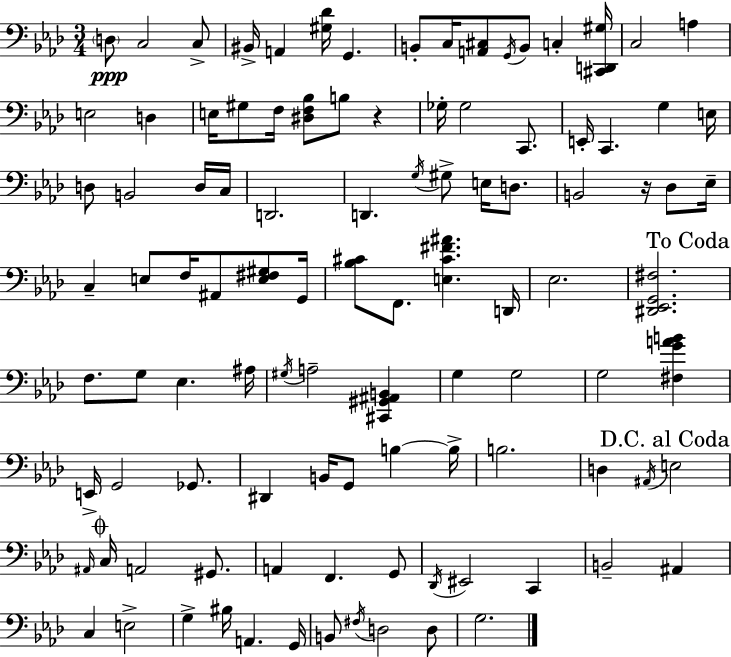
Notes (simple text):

D3/e C3/h C3/e B#2/s A2/q [G#3,Db4]/s G2/q. B2/e C3/s [A2,C#3]/e {G2/s} B2/e C3/q [C#2,D2,G#3]/s C3/h A3/q E3/h D3/q E3/s G#3/e F3/s [D#3,F3,Bb3]/e B3/e R/q Gb3/s Gb3/h C2/e. E2/s C2/q. G3/q E3/s D3/e B2/h D3/s C3/s D2/h. D2/q. {G3/s} G#3/e E3/s D3/e. B2/h R/s Db3/e Eb3/s C3/q E3/e F3/s A#2/e [E3,F#3,G#3]/e G2/s [Bb3,C#4]/e F2/e. [E3,C#4,F#4,A#4]/q. D2/s Eb3/h. [D#2,Eb2,G2,F#3]/h. F3/e. G3/e Eb3/q. A#3/s {G#3/s} A3/h [C#2,G#2,A#2,B2]/q G3/q G3/h G3/h [F#3,G4,A4,B4]/q E2/s G2/h Gb2/e. D#2/q B2/s G2/e B3/q B3/s B3/h. D3/q {A#2/s} E3/h {A#2/s} C3/s A2/h G#2/e. A2/q F2/q. G2/e {Db2/s} E#2/h C2/q B2/h A#2/q C3/q E3/h G3/q B#3/s A2/q. G2/s B2/e {F#3/s} D3/h D3/e G3/h.